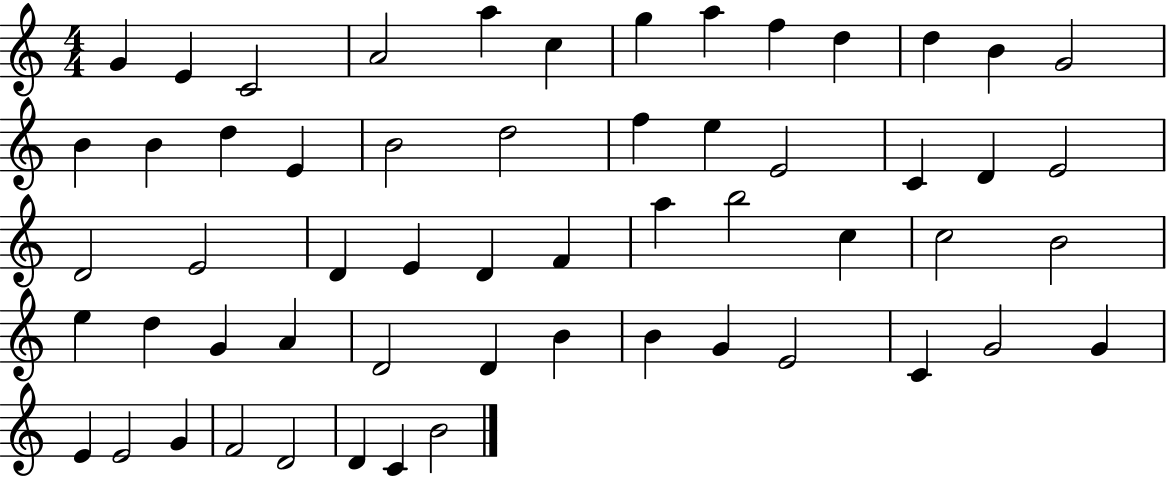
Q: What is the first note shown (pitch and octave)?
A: G4